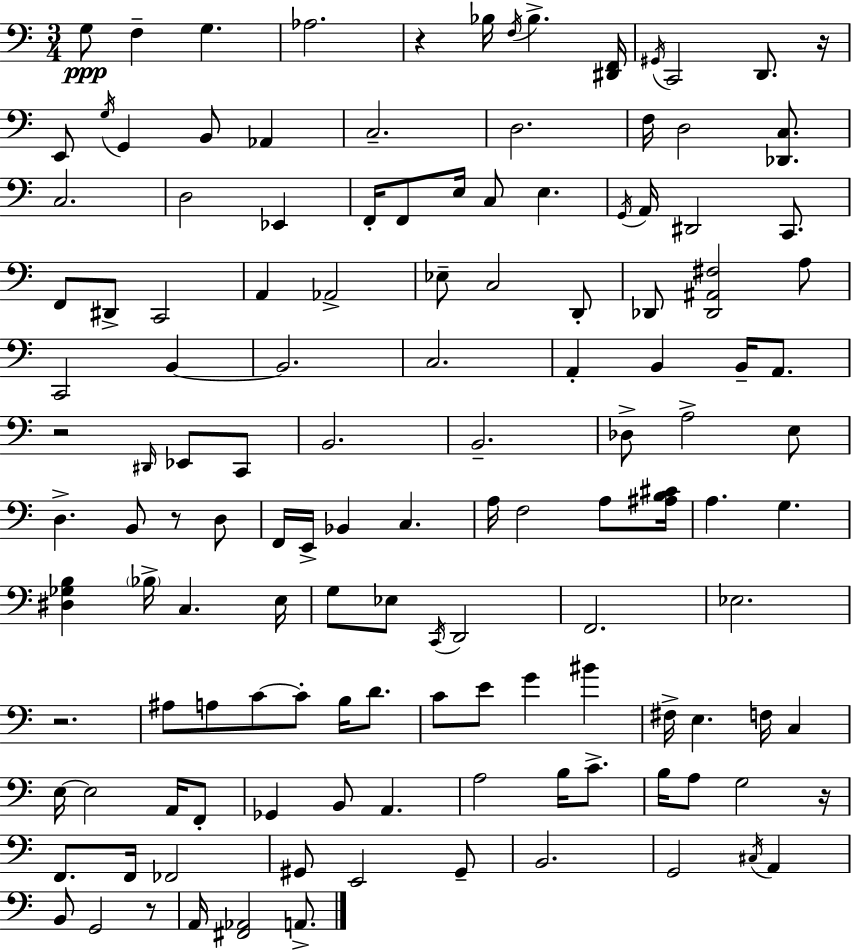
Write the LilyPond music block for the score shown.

{
  \clef bass
  \numericTimeSignature
  \time 3/4
  \key c \major
  g8\ppp f4-- g4. | aes2. | r4 bes16 \acciaccatura { f16 } bes4.-> <dis, f,>16 | \acciaccatura { gis,16 } c,2 d,8. r16 | \break e,8 \acciaccatura { g16 } g,4 b,8 aes,4 | c2.-- | d2. | f16 d2 <des, c>8. | \break c2. | d2 ees,4 | f,16-. f,8 e16 c8 e4. | \acciaccatura { g,16 } a,16 dis,2 c,8. | \break f,8 dis,8-> c,2 | a,4 aes,2-> | ees8-- c2 d,8-. | des,8 <des, ais, fis>2 a8 | \break c,2 b,4~ | b,2. | c2. | a,4-. b,4 b,16-- a,8. | \break r2 \grace { dis,16 } ees,8 c,8 | b,2. | b,2.-- | des8-> a2-> e8 | \break d4.-> b,8 r8 d8 | f,16 e,16-> bes,4 c4. | a16 f2 a8 <ais b cis'>16 | a4. g4. | \break <dis ges b>4 \parenthesize bes16-> c4. e16 | g8 ees8 \acciaccatura { c,16 } d,2 | f,2. | ees2. | \break r2. | ais8 a8 c'8~ c'8-. b16 d'8. | c'8 e'8 g'4 bis'4 | fis16-> e4. f16 c4 | \break e16~ e2 a,16 f,8-. | ges,4 b,8 a,4. | a2 b16 c'8.-> | b16 a8 g2 r16 | \break f,8. f,16 fes,2 | gis,8 e,2 gis,8-- | b,2. | g,2 \acciaccatura { cis16 } a,4 | \break b,8 g,2 r8 | a,16 <fis, aes,>2 a,8.-> | \bar "|."
}